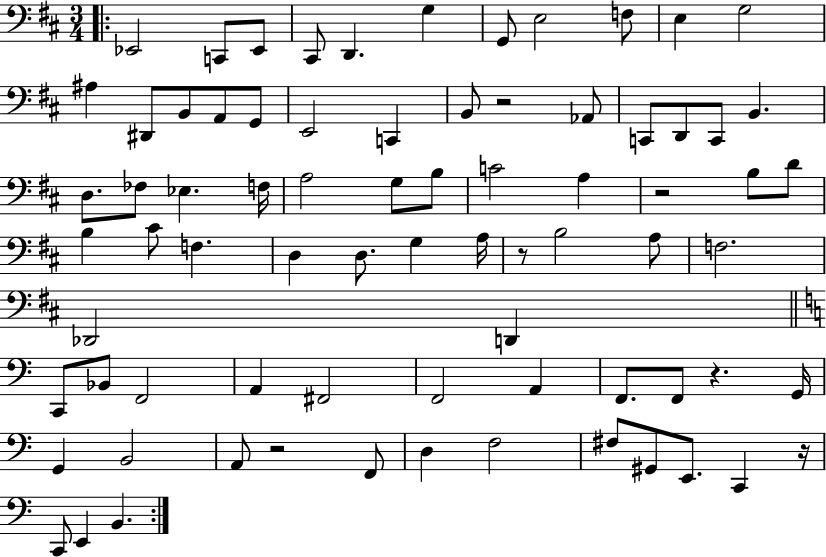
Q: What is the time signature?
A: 3/4